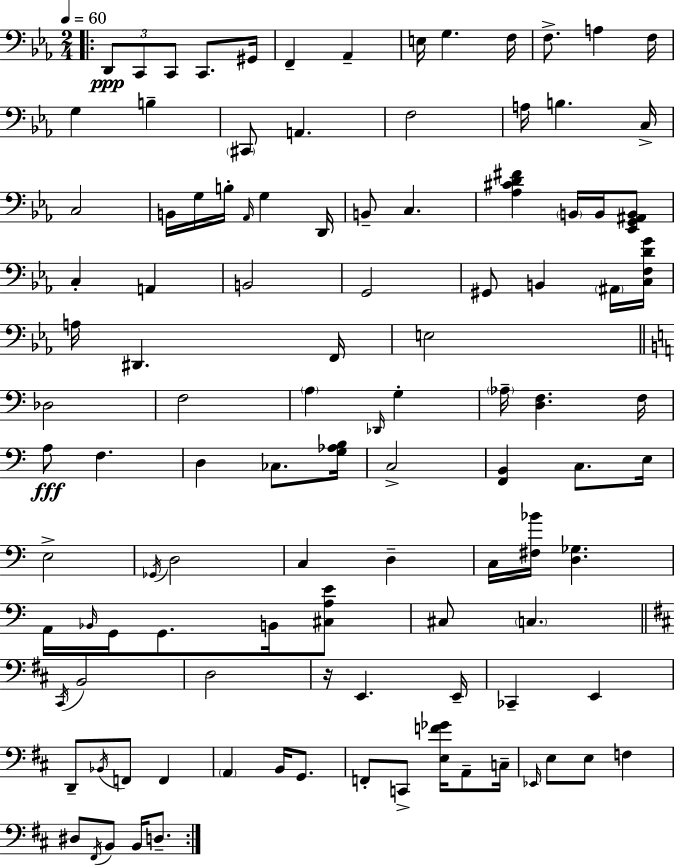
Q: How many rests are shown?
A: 1